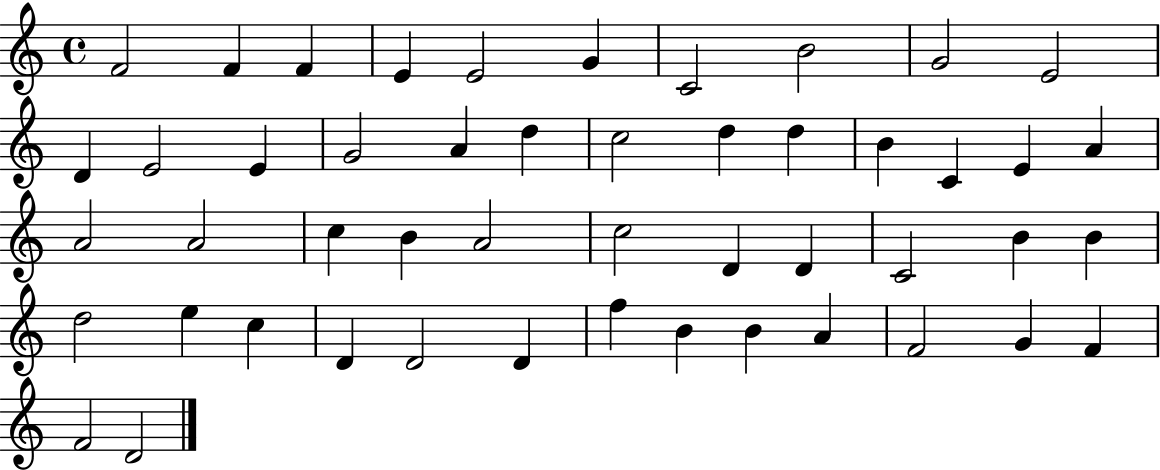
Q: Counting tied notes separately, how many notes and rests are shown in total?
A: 49